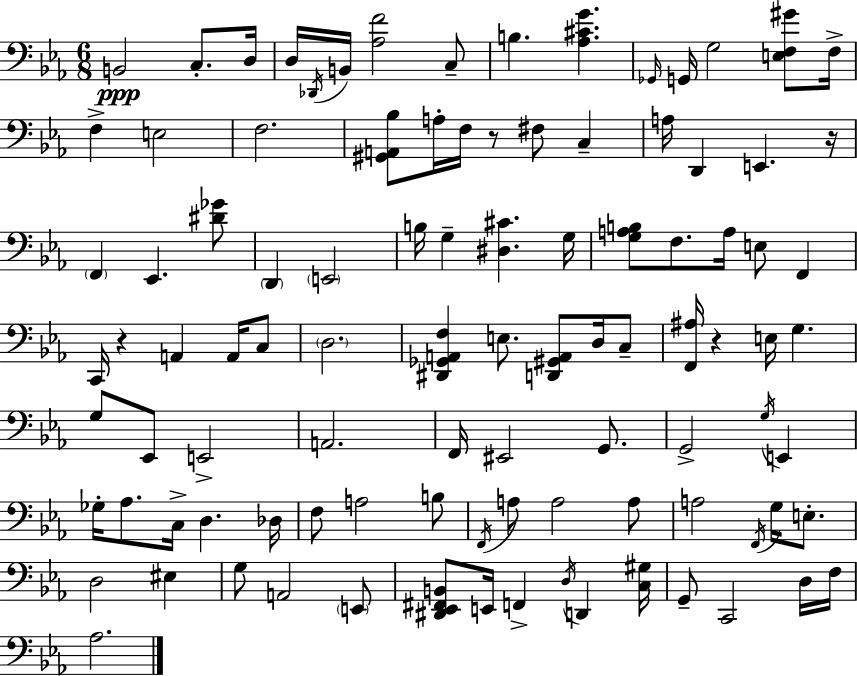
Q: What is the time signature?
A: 6/8